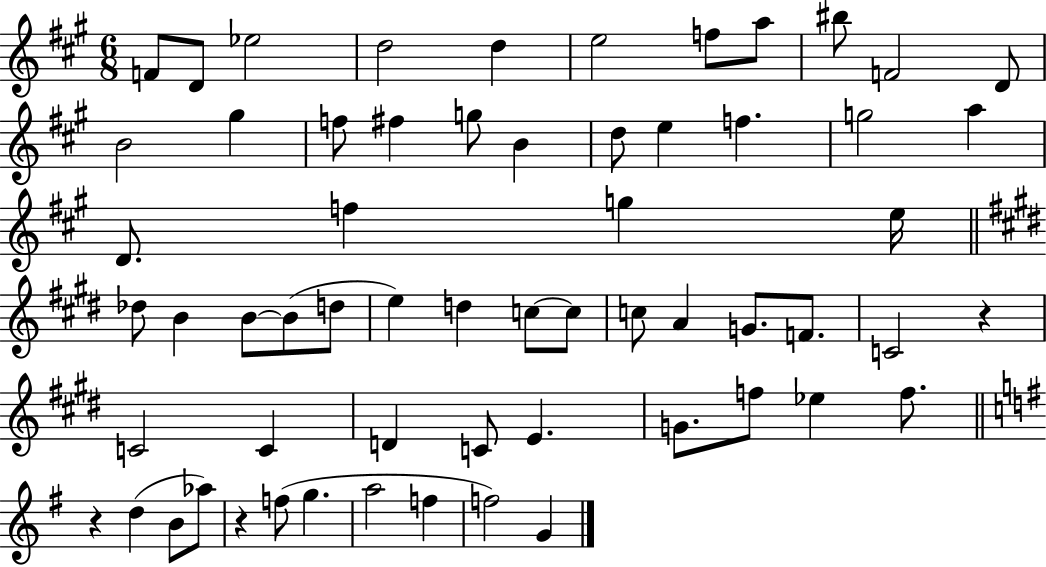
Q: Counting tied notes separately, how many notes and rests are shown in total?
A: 61